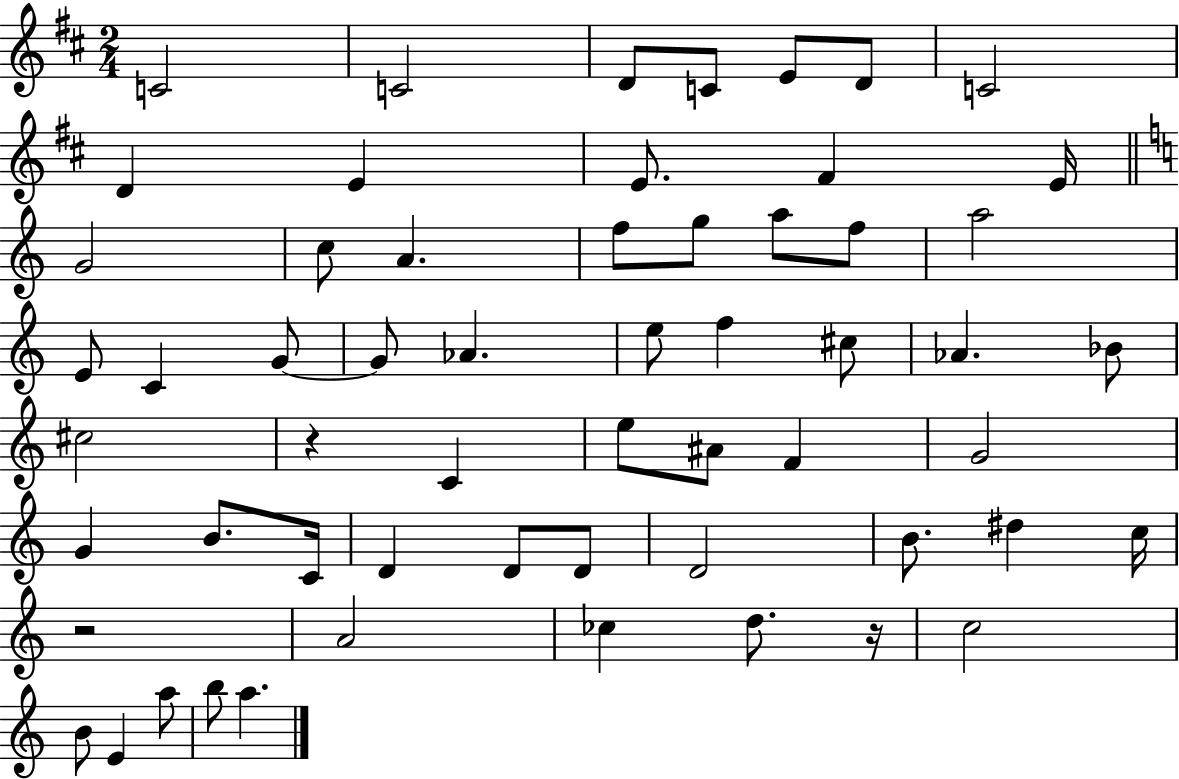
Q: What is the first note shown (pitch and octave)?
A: C4